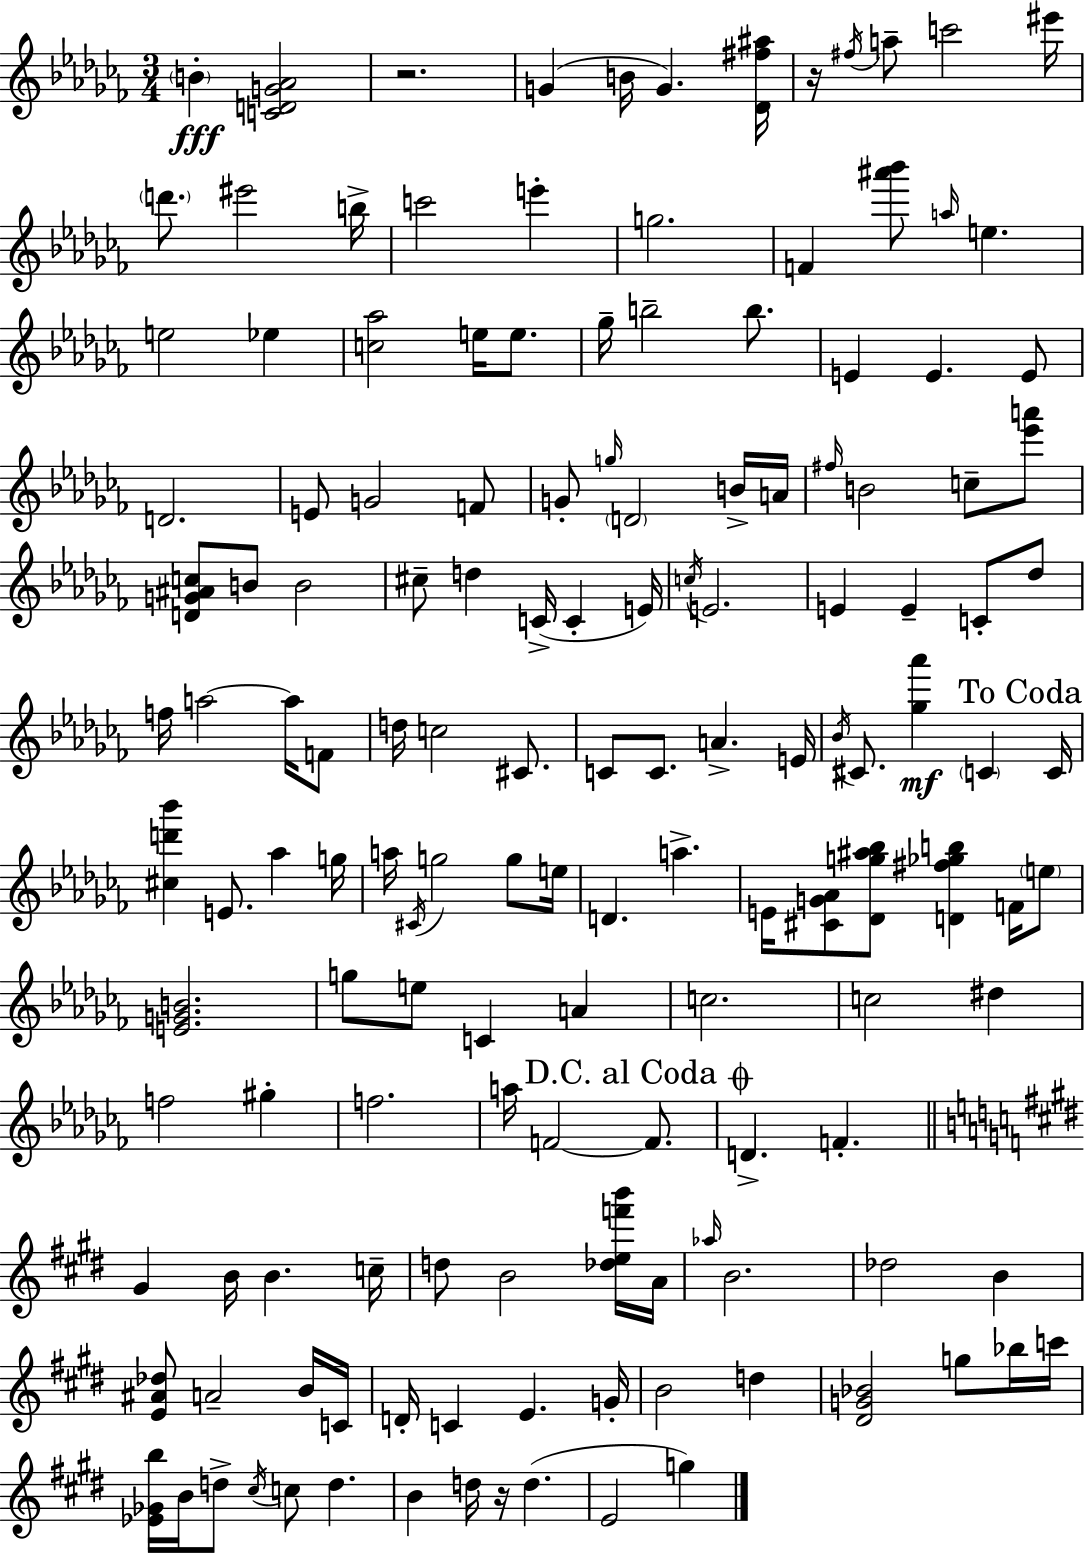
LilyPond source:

{
  \clef treble
  \numericTimeSignature
  \time 3/4
  \key aes \minor
  \parenthesize b'4-.\fff <c' d' g' aes'>2 | r2. | g'4( b'16 g'4.) <des' fis'' ais''>16 | r16 \acciaccatura { fis''16 } a''8-- c'''2 eis'''16 | \break \parenthesize d'''8. eis'''2 b''16-> | c'''2 e'''4-. | g''2. | f'4 <ais''' bes'''>8 \grace { a''16 } e''4. | \break e''2 ees''4 | <c'' aes''>2 e''16 e''8. | ges''16-- b''2-- b''8. | e'4 e'4. e'8 | \break d'2. | e'8 g'2 f'8 | g'8-. \grace { g''16 } \parenthesize d'2 b'16-> a'16 | \grace { fis''16 } b'2 c''8-- <ees''' a'''>8 | \break <d' g' ais' c''>8 b'8 b'2 | cis''8-- d''4 c'16->( c'4-. e'16) | \acciaccatura { c''16 } e'2. | e'4 e'4-- c'8-. des''8 | \break f''16 a''2~ a''16 f'8 | d''16 c''2 cis'8. | c'8 c'8. a'4.-> e'16 | \acciaccatura { bes'16 } cis'8. <ges'' aes'''>4\mf \parenthesize c'4 c'16 | \break \once \override Score.RehearsalMark.break-visibility = #begin-of-line-invisible \once \override Score.RehearsalMark.self-alignment-X = #RIGHT \mark "To Coda" <cis'' d''' bes'''>4 e'8. aes''4 g''16 | a''16 \acciaccatura { cis'16 } g''2 g''8 e''16 | d'4. a''4.-> | e'16 <cis' g' aes'>8 <des' g'' ais'' bes''>8 <d' fis'' ges'' b''>4 f'16 \parenthesize e''8 | \break <e' g' b'>2. | g''8 e''8 c'4 a'4 | c''2. | c''2 dis''4 | \break f''2 gis''4-. | f''2. | a''16 f'2~ f'8. | \once \override Score.RehearsalMark.break-visibility = #begin-of-line-invisible \once \override Score.RehearsalMark.self-alignment-X = #RIGHT \mark "D.C. al Coda" <>^\markup { \musicglyph "scripts.coda" } d'4.-> f'4.-. | \break \bar "||" \break \key e \major gis'4 b'16 b'4. c''16-- | d''8 b'2 <des'' e'' f''' b'''>16 a'16 | \grace { aes''16 } b'2. | des''2 b'4 | \break <e' ais' des''>8 a'2-- b'16 c'16 | d'16-. c'4 e'4. g'16-. | b'2 d''4 | <dis' g' bes'>2 g''8 bes''16 c'''16 | \break <ees' ges' b''>16 b'16 d''8-> \acciaccatura { cis''16 } c''8 d''4. | b'4 d''16 r16 d''4.( | e'2 g''4) | \bar "|."
}